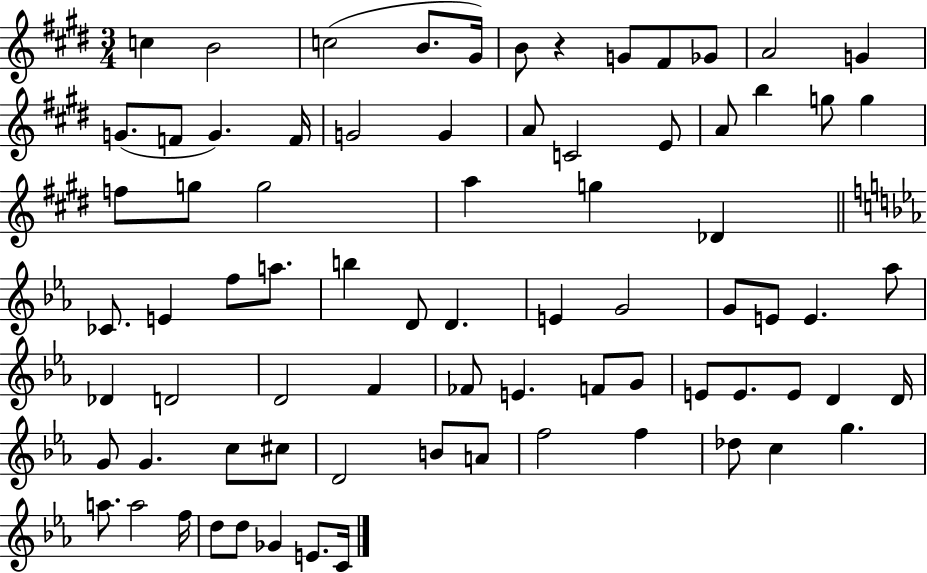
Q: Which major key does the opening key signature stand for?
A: E major